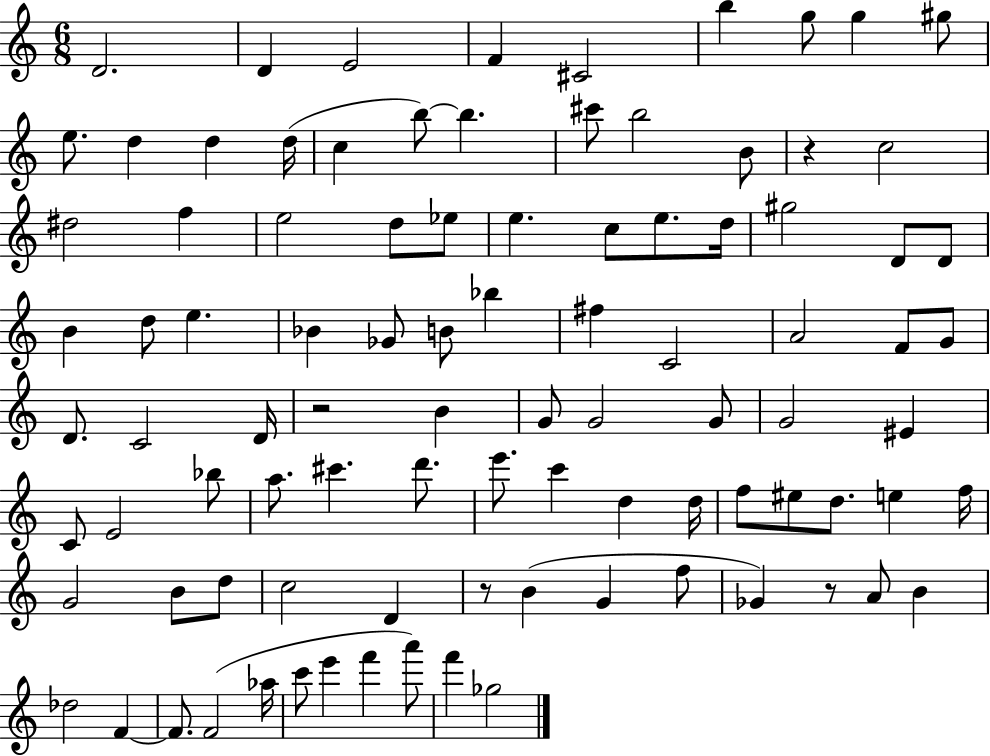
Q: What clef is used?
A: treble